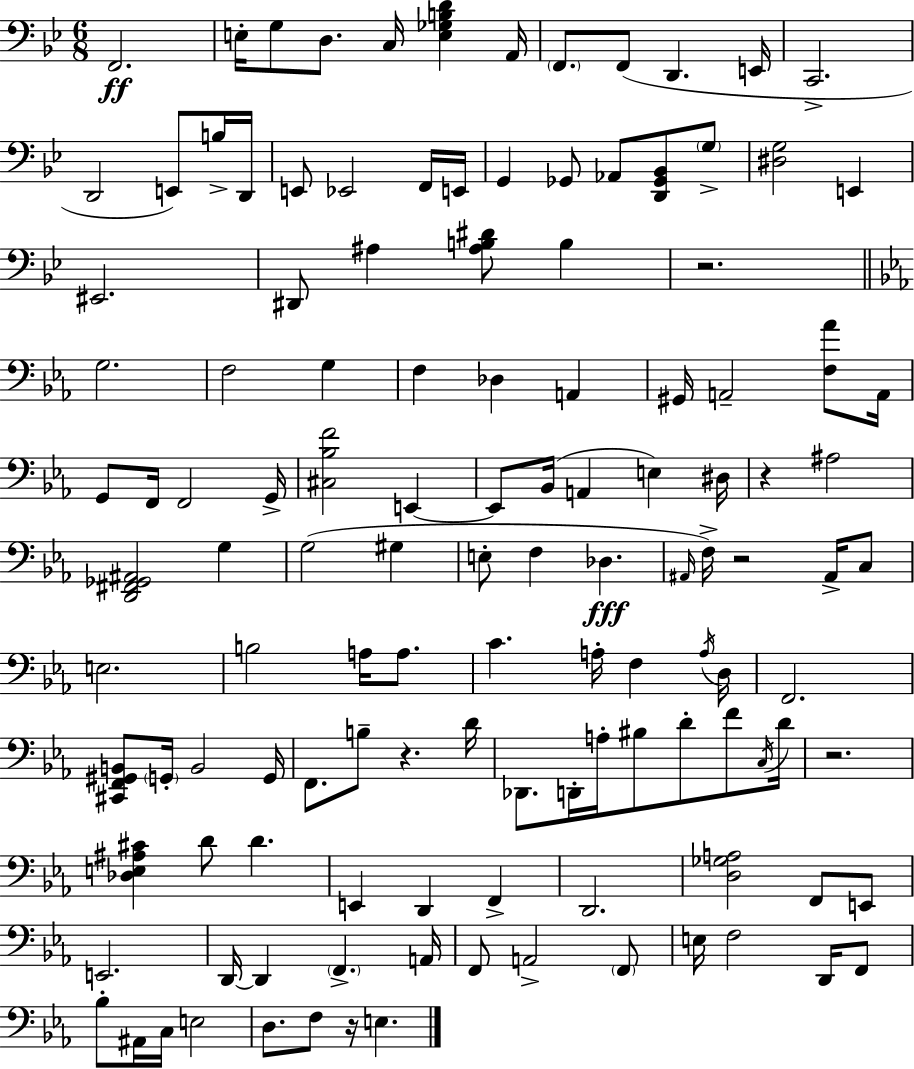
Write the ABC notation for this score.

X:1
T:
M:6/8
L:1/8
K:Bb clef=bass
!ff!F,,6 | .=E,/2 G, D,3/2 C,/2 [=E,_G,=B,D]2 A,,/2 | F,,3/2 (F,, D,,3 =E,,/2 | !accent!C,,6 |
D,,4 =E,,) !accent!=B,/2 D,,/2 | =E,, _E,,4 F,,/2 =E,,/2 | G,,2 _G,, _A,, [D,,_G,,B,,] !accent!=G, | [^D,G,]4 =E,,2 |
^E,,6 | ^D,, ^A,2 [^A,=B,^D] =B,2 | z6 ||
K:Eb clef=bass
G,6 | F,4 G,2 | F,2 _D,2 =A,,2 | ^G,,/2 !tenuto!=A,,4 [F,_A] =A,,/2 |
G,, F,,/2 F,,4 !accent!G,,/2 | [^C,B,F]4 =E,,2- | =E,, (B,,/2 =A,,2 =E,2) ^D,/2 | z2 ^A,4 |
[D,,^F,,_G,,^A,,]4 =G,2 | (G,4 ^G,2 | .=E, F,2 !fff!_D,3 | {^A,,/2} !accent!F,/2) z4 !accent!^A,,/2 C, |
=E,6 | =B,4 =A,/2 =A,3/2 | C3 .=A,/2 F,2 {/=A,/2} D,/2 | F,,6 |
[^C,,F,,^G,,=B,,] .=G,,/2 =B,,4 =G,,/2 | F,,3/2 !tenuto!=B, z3 D/2 | _D,,3/2 .=D,,/2 .=A,/2 ^B, .=D F {/C,/2} =D/2 | z6 |
[_D,=E,^A,^C]2 =D =D3 | =E,,2 D,,2 !accent!F,,2 | D,,6 | [D,_G,=A,]4 F,, =E,, |
=E,,6 | D,,/2- D,,2 !accent!F,,3 =A,,/2 | F,, !accent!=A,,4 F,, | =E,/2 F,4 D,,/2 F,, |
.B, ^A,,/2 C,/2 =E,4 | D,3/2 F, z/2 =E,3 |]